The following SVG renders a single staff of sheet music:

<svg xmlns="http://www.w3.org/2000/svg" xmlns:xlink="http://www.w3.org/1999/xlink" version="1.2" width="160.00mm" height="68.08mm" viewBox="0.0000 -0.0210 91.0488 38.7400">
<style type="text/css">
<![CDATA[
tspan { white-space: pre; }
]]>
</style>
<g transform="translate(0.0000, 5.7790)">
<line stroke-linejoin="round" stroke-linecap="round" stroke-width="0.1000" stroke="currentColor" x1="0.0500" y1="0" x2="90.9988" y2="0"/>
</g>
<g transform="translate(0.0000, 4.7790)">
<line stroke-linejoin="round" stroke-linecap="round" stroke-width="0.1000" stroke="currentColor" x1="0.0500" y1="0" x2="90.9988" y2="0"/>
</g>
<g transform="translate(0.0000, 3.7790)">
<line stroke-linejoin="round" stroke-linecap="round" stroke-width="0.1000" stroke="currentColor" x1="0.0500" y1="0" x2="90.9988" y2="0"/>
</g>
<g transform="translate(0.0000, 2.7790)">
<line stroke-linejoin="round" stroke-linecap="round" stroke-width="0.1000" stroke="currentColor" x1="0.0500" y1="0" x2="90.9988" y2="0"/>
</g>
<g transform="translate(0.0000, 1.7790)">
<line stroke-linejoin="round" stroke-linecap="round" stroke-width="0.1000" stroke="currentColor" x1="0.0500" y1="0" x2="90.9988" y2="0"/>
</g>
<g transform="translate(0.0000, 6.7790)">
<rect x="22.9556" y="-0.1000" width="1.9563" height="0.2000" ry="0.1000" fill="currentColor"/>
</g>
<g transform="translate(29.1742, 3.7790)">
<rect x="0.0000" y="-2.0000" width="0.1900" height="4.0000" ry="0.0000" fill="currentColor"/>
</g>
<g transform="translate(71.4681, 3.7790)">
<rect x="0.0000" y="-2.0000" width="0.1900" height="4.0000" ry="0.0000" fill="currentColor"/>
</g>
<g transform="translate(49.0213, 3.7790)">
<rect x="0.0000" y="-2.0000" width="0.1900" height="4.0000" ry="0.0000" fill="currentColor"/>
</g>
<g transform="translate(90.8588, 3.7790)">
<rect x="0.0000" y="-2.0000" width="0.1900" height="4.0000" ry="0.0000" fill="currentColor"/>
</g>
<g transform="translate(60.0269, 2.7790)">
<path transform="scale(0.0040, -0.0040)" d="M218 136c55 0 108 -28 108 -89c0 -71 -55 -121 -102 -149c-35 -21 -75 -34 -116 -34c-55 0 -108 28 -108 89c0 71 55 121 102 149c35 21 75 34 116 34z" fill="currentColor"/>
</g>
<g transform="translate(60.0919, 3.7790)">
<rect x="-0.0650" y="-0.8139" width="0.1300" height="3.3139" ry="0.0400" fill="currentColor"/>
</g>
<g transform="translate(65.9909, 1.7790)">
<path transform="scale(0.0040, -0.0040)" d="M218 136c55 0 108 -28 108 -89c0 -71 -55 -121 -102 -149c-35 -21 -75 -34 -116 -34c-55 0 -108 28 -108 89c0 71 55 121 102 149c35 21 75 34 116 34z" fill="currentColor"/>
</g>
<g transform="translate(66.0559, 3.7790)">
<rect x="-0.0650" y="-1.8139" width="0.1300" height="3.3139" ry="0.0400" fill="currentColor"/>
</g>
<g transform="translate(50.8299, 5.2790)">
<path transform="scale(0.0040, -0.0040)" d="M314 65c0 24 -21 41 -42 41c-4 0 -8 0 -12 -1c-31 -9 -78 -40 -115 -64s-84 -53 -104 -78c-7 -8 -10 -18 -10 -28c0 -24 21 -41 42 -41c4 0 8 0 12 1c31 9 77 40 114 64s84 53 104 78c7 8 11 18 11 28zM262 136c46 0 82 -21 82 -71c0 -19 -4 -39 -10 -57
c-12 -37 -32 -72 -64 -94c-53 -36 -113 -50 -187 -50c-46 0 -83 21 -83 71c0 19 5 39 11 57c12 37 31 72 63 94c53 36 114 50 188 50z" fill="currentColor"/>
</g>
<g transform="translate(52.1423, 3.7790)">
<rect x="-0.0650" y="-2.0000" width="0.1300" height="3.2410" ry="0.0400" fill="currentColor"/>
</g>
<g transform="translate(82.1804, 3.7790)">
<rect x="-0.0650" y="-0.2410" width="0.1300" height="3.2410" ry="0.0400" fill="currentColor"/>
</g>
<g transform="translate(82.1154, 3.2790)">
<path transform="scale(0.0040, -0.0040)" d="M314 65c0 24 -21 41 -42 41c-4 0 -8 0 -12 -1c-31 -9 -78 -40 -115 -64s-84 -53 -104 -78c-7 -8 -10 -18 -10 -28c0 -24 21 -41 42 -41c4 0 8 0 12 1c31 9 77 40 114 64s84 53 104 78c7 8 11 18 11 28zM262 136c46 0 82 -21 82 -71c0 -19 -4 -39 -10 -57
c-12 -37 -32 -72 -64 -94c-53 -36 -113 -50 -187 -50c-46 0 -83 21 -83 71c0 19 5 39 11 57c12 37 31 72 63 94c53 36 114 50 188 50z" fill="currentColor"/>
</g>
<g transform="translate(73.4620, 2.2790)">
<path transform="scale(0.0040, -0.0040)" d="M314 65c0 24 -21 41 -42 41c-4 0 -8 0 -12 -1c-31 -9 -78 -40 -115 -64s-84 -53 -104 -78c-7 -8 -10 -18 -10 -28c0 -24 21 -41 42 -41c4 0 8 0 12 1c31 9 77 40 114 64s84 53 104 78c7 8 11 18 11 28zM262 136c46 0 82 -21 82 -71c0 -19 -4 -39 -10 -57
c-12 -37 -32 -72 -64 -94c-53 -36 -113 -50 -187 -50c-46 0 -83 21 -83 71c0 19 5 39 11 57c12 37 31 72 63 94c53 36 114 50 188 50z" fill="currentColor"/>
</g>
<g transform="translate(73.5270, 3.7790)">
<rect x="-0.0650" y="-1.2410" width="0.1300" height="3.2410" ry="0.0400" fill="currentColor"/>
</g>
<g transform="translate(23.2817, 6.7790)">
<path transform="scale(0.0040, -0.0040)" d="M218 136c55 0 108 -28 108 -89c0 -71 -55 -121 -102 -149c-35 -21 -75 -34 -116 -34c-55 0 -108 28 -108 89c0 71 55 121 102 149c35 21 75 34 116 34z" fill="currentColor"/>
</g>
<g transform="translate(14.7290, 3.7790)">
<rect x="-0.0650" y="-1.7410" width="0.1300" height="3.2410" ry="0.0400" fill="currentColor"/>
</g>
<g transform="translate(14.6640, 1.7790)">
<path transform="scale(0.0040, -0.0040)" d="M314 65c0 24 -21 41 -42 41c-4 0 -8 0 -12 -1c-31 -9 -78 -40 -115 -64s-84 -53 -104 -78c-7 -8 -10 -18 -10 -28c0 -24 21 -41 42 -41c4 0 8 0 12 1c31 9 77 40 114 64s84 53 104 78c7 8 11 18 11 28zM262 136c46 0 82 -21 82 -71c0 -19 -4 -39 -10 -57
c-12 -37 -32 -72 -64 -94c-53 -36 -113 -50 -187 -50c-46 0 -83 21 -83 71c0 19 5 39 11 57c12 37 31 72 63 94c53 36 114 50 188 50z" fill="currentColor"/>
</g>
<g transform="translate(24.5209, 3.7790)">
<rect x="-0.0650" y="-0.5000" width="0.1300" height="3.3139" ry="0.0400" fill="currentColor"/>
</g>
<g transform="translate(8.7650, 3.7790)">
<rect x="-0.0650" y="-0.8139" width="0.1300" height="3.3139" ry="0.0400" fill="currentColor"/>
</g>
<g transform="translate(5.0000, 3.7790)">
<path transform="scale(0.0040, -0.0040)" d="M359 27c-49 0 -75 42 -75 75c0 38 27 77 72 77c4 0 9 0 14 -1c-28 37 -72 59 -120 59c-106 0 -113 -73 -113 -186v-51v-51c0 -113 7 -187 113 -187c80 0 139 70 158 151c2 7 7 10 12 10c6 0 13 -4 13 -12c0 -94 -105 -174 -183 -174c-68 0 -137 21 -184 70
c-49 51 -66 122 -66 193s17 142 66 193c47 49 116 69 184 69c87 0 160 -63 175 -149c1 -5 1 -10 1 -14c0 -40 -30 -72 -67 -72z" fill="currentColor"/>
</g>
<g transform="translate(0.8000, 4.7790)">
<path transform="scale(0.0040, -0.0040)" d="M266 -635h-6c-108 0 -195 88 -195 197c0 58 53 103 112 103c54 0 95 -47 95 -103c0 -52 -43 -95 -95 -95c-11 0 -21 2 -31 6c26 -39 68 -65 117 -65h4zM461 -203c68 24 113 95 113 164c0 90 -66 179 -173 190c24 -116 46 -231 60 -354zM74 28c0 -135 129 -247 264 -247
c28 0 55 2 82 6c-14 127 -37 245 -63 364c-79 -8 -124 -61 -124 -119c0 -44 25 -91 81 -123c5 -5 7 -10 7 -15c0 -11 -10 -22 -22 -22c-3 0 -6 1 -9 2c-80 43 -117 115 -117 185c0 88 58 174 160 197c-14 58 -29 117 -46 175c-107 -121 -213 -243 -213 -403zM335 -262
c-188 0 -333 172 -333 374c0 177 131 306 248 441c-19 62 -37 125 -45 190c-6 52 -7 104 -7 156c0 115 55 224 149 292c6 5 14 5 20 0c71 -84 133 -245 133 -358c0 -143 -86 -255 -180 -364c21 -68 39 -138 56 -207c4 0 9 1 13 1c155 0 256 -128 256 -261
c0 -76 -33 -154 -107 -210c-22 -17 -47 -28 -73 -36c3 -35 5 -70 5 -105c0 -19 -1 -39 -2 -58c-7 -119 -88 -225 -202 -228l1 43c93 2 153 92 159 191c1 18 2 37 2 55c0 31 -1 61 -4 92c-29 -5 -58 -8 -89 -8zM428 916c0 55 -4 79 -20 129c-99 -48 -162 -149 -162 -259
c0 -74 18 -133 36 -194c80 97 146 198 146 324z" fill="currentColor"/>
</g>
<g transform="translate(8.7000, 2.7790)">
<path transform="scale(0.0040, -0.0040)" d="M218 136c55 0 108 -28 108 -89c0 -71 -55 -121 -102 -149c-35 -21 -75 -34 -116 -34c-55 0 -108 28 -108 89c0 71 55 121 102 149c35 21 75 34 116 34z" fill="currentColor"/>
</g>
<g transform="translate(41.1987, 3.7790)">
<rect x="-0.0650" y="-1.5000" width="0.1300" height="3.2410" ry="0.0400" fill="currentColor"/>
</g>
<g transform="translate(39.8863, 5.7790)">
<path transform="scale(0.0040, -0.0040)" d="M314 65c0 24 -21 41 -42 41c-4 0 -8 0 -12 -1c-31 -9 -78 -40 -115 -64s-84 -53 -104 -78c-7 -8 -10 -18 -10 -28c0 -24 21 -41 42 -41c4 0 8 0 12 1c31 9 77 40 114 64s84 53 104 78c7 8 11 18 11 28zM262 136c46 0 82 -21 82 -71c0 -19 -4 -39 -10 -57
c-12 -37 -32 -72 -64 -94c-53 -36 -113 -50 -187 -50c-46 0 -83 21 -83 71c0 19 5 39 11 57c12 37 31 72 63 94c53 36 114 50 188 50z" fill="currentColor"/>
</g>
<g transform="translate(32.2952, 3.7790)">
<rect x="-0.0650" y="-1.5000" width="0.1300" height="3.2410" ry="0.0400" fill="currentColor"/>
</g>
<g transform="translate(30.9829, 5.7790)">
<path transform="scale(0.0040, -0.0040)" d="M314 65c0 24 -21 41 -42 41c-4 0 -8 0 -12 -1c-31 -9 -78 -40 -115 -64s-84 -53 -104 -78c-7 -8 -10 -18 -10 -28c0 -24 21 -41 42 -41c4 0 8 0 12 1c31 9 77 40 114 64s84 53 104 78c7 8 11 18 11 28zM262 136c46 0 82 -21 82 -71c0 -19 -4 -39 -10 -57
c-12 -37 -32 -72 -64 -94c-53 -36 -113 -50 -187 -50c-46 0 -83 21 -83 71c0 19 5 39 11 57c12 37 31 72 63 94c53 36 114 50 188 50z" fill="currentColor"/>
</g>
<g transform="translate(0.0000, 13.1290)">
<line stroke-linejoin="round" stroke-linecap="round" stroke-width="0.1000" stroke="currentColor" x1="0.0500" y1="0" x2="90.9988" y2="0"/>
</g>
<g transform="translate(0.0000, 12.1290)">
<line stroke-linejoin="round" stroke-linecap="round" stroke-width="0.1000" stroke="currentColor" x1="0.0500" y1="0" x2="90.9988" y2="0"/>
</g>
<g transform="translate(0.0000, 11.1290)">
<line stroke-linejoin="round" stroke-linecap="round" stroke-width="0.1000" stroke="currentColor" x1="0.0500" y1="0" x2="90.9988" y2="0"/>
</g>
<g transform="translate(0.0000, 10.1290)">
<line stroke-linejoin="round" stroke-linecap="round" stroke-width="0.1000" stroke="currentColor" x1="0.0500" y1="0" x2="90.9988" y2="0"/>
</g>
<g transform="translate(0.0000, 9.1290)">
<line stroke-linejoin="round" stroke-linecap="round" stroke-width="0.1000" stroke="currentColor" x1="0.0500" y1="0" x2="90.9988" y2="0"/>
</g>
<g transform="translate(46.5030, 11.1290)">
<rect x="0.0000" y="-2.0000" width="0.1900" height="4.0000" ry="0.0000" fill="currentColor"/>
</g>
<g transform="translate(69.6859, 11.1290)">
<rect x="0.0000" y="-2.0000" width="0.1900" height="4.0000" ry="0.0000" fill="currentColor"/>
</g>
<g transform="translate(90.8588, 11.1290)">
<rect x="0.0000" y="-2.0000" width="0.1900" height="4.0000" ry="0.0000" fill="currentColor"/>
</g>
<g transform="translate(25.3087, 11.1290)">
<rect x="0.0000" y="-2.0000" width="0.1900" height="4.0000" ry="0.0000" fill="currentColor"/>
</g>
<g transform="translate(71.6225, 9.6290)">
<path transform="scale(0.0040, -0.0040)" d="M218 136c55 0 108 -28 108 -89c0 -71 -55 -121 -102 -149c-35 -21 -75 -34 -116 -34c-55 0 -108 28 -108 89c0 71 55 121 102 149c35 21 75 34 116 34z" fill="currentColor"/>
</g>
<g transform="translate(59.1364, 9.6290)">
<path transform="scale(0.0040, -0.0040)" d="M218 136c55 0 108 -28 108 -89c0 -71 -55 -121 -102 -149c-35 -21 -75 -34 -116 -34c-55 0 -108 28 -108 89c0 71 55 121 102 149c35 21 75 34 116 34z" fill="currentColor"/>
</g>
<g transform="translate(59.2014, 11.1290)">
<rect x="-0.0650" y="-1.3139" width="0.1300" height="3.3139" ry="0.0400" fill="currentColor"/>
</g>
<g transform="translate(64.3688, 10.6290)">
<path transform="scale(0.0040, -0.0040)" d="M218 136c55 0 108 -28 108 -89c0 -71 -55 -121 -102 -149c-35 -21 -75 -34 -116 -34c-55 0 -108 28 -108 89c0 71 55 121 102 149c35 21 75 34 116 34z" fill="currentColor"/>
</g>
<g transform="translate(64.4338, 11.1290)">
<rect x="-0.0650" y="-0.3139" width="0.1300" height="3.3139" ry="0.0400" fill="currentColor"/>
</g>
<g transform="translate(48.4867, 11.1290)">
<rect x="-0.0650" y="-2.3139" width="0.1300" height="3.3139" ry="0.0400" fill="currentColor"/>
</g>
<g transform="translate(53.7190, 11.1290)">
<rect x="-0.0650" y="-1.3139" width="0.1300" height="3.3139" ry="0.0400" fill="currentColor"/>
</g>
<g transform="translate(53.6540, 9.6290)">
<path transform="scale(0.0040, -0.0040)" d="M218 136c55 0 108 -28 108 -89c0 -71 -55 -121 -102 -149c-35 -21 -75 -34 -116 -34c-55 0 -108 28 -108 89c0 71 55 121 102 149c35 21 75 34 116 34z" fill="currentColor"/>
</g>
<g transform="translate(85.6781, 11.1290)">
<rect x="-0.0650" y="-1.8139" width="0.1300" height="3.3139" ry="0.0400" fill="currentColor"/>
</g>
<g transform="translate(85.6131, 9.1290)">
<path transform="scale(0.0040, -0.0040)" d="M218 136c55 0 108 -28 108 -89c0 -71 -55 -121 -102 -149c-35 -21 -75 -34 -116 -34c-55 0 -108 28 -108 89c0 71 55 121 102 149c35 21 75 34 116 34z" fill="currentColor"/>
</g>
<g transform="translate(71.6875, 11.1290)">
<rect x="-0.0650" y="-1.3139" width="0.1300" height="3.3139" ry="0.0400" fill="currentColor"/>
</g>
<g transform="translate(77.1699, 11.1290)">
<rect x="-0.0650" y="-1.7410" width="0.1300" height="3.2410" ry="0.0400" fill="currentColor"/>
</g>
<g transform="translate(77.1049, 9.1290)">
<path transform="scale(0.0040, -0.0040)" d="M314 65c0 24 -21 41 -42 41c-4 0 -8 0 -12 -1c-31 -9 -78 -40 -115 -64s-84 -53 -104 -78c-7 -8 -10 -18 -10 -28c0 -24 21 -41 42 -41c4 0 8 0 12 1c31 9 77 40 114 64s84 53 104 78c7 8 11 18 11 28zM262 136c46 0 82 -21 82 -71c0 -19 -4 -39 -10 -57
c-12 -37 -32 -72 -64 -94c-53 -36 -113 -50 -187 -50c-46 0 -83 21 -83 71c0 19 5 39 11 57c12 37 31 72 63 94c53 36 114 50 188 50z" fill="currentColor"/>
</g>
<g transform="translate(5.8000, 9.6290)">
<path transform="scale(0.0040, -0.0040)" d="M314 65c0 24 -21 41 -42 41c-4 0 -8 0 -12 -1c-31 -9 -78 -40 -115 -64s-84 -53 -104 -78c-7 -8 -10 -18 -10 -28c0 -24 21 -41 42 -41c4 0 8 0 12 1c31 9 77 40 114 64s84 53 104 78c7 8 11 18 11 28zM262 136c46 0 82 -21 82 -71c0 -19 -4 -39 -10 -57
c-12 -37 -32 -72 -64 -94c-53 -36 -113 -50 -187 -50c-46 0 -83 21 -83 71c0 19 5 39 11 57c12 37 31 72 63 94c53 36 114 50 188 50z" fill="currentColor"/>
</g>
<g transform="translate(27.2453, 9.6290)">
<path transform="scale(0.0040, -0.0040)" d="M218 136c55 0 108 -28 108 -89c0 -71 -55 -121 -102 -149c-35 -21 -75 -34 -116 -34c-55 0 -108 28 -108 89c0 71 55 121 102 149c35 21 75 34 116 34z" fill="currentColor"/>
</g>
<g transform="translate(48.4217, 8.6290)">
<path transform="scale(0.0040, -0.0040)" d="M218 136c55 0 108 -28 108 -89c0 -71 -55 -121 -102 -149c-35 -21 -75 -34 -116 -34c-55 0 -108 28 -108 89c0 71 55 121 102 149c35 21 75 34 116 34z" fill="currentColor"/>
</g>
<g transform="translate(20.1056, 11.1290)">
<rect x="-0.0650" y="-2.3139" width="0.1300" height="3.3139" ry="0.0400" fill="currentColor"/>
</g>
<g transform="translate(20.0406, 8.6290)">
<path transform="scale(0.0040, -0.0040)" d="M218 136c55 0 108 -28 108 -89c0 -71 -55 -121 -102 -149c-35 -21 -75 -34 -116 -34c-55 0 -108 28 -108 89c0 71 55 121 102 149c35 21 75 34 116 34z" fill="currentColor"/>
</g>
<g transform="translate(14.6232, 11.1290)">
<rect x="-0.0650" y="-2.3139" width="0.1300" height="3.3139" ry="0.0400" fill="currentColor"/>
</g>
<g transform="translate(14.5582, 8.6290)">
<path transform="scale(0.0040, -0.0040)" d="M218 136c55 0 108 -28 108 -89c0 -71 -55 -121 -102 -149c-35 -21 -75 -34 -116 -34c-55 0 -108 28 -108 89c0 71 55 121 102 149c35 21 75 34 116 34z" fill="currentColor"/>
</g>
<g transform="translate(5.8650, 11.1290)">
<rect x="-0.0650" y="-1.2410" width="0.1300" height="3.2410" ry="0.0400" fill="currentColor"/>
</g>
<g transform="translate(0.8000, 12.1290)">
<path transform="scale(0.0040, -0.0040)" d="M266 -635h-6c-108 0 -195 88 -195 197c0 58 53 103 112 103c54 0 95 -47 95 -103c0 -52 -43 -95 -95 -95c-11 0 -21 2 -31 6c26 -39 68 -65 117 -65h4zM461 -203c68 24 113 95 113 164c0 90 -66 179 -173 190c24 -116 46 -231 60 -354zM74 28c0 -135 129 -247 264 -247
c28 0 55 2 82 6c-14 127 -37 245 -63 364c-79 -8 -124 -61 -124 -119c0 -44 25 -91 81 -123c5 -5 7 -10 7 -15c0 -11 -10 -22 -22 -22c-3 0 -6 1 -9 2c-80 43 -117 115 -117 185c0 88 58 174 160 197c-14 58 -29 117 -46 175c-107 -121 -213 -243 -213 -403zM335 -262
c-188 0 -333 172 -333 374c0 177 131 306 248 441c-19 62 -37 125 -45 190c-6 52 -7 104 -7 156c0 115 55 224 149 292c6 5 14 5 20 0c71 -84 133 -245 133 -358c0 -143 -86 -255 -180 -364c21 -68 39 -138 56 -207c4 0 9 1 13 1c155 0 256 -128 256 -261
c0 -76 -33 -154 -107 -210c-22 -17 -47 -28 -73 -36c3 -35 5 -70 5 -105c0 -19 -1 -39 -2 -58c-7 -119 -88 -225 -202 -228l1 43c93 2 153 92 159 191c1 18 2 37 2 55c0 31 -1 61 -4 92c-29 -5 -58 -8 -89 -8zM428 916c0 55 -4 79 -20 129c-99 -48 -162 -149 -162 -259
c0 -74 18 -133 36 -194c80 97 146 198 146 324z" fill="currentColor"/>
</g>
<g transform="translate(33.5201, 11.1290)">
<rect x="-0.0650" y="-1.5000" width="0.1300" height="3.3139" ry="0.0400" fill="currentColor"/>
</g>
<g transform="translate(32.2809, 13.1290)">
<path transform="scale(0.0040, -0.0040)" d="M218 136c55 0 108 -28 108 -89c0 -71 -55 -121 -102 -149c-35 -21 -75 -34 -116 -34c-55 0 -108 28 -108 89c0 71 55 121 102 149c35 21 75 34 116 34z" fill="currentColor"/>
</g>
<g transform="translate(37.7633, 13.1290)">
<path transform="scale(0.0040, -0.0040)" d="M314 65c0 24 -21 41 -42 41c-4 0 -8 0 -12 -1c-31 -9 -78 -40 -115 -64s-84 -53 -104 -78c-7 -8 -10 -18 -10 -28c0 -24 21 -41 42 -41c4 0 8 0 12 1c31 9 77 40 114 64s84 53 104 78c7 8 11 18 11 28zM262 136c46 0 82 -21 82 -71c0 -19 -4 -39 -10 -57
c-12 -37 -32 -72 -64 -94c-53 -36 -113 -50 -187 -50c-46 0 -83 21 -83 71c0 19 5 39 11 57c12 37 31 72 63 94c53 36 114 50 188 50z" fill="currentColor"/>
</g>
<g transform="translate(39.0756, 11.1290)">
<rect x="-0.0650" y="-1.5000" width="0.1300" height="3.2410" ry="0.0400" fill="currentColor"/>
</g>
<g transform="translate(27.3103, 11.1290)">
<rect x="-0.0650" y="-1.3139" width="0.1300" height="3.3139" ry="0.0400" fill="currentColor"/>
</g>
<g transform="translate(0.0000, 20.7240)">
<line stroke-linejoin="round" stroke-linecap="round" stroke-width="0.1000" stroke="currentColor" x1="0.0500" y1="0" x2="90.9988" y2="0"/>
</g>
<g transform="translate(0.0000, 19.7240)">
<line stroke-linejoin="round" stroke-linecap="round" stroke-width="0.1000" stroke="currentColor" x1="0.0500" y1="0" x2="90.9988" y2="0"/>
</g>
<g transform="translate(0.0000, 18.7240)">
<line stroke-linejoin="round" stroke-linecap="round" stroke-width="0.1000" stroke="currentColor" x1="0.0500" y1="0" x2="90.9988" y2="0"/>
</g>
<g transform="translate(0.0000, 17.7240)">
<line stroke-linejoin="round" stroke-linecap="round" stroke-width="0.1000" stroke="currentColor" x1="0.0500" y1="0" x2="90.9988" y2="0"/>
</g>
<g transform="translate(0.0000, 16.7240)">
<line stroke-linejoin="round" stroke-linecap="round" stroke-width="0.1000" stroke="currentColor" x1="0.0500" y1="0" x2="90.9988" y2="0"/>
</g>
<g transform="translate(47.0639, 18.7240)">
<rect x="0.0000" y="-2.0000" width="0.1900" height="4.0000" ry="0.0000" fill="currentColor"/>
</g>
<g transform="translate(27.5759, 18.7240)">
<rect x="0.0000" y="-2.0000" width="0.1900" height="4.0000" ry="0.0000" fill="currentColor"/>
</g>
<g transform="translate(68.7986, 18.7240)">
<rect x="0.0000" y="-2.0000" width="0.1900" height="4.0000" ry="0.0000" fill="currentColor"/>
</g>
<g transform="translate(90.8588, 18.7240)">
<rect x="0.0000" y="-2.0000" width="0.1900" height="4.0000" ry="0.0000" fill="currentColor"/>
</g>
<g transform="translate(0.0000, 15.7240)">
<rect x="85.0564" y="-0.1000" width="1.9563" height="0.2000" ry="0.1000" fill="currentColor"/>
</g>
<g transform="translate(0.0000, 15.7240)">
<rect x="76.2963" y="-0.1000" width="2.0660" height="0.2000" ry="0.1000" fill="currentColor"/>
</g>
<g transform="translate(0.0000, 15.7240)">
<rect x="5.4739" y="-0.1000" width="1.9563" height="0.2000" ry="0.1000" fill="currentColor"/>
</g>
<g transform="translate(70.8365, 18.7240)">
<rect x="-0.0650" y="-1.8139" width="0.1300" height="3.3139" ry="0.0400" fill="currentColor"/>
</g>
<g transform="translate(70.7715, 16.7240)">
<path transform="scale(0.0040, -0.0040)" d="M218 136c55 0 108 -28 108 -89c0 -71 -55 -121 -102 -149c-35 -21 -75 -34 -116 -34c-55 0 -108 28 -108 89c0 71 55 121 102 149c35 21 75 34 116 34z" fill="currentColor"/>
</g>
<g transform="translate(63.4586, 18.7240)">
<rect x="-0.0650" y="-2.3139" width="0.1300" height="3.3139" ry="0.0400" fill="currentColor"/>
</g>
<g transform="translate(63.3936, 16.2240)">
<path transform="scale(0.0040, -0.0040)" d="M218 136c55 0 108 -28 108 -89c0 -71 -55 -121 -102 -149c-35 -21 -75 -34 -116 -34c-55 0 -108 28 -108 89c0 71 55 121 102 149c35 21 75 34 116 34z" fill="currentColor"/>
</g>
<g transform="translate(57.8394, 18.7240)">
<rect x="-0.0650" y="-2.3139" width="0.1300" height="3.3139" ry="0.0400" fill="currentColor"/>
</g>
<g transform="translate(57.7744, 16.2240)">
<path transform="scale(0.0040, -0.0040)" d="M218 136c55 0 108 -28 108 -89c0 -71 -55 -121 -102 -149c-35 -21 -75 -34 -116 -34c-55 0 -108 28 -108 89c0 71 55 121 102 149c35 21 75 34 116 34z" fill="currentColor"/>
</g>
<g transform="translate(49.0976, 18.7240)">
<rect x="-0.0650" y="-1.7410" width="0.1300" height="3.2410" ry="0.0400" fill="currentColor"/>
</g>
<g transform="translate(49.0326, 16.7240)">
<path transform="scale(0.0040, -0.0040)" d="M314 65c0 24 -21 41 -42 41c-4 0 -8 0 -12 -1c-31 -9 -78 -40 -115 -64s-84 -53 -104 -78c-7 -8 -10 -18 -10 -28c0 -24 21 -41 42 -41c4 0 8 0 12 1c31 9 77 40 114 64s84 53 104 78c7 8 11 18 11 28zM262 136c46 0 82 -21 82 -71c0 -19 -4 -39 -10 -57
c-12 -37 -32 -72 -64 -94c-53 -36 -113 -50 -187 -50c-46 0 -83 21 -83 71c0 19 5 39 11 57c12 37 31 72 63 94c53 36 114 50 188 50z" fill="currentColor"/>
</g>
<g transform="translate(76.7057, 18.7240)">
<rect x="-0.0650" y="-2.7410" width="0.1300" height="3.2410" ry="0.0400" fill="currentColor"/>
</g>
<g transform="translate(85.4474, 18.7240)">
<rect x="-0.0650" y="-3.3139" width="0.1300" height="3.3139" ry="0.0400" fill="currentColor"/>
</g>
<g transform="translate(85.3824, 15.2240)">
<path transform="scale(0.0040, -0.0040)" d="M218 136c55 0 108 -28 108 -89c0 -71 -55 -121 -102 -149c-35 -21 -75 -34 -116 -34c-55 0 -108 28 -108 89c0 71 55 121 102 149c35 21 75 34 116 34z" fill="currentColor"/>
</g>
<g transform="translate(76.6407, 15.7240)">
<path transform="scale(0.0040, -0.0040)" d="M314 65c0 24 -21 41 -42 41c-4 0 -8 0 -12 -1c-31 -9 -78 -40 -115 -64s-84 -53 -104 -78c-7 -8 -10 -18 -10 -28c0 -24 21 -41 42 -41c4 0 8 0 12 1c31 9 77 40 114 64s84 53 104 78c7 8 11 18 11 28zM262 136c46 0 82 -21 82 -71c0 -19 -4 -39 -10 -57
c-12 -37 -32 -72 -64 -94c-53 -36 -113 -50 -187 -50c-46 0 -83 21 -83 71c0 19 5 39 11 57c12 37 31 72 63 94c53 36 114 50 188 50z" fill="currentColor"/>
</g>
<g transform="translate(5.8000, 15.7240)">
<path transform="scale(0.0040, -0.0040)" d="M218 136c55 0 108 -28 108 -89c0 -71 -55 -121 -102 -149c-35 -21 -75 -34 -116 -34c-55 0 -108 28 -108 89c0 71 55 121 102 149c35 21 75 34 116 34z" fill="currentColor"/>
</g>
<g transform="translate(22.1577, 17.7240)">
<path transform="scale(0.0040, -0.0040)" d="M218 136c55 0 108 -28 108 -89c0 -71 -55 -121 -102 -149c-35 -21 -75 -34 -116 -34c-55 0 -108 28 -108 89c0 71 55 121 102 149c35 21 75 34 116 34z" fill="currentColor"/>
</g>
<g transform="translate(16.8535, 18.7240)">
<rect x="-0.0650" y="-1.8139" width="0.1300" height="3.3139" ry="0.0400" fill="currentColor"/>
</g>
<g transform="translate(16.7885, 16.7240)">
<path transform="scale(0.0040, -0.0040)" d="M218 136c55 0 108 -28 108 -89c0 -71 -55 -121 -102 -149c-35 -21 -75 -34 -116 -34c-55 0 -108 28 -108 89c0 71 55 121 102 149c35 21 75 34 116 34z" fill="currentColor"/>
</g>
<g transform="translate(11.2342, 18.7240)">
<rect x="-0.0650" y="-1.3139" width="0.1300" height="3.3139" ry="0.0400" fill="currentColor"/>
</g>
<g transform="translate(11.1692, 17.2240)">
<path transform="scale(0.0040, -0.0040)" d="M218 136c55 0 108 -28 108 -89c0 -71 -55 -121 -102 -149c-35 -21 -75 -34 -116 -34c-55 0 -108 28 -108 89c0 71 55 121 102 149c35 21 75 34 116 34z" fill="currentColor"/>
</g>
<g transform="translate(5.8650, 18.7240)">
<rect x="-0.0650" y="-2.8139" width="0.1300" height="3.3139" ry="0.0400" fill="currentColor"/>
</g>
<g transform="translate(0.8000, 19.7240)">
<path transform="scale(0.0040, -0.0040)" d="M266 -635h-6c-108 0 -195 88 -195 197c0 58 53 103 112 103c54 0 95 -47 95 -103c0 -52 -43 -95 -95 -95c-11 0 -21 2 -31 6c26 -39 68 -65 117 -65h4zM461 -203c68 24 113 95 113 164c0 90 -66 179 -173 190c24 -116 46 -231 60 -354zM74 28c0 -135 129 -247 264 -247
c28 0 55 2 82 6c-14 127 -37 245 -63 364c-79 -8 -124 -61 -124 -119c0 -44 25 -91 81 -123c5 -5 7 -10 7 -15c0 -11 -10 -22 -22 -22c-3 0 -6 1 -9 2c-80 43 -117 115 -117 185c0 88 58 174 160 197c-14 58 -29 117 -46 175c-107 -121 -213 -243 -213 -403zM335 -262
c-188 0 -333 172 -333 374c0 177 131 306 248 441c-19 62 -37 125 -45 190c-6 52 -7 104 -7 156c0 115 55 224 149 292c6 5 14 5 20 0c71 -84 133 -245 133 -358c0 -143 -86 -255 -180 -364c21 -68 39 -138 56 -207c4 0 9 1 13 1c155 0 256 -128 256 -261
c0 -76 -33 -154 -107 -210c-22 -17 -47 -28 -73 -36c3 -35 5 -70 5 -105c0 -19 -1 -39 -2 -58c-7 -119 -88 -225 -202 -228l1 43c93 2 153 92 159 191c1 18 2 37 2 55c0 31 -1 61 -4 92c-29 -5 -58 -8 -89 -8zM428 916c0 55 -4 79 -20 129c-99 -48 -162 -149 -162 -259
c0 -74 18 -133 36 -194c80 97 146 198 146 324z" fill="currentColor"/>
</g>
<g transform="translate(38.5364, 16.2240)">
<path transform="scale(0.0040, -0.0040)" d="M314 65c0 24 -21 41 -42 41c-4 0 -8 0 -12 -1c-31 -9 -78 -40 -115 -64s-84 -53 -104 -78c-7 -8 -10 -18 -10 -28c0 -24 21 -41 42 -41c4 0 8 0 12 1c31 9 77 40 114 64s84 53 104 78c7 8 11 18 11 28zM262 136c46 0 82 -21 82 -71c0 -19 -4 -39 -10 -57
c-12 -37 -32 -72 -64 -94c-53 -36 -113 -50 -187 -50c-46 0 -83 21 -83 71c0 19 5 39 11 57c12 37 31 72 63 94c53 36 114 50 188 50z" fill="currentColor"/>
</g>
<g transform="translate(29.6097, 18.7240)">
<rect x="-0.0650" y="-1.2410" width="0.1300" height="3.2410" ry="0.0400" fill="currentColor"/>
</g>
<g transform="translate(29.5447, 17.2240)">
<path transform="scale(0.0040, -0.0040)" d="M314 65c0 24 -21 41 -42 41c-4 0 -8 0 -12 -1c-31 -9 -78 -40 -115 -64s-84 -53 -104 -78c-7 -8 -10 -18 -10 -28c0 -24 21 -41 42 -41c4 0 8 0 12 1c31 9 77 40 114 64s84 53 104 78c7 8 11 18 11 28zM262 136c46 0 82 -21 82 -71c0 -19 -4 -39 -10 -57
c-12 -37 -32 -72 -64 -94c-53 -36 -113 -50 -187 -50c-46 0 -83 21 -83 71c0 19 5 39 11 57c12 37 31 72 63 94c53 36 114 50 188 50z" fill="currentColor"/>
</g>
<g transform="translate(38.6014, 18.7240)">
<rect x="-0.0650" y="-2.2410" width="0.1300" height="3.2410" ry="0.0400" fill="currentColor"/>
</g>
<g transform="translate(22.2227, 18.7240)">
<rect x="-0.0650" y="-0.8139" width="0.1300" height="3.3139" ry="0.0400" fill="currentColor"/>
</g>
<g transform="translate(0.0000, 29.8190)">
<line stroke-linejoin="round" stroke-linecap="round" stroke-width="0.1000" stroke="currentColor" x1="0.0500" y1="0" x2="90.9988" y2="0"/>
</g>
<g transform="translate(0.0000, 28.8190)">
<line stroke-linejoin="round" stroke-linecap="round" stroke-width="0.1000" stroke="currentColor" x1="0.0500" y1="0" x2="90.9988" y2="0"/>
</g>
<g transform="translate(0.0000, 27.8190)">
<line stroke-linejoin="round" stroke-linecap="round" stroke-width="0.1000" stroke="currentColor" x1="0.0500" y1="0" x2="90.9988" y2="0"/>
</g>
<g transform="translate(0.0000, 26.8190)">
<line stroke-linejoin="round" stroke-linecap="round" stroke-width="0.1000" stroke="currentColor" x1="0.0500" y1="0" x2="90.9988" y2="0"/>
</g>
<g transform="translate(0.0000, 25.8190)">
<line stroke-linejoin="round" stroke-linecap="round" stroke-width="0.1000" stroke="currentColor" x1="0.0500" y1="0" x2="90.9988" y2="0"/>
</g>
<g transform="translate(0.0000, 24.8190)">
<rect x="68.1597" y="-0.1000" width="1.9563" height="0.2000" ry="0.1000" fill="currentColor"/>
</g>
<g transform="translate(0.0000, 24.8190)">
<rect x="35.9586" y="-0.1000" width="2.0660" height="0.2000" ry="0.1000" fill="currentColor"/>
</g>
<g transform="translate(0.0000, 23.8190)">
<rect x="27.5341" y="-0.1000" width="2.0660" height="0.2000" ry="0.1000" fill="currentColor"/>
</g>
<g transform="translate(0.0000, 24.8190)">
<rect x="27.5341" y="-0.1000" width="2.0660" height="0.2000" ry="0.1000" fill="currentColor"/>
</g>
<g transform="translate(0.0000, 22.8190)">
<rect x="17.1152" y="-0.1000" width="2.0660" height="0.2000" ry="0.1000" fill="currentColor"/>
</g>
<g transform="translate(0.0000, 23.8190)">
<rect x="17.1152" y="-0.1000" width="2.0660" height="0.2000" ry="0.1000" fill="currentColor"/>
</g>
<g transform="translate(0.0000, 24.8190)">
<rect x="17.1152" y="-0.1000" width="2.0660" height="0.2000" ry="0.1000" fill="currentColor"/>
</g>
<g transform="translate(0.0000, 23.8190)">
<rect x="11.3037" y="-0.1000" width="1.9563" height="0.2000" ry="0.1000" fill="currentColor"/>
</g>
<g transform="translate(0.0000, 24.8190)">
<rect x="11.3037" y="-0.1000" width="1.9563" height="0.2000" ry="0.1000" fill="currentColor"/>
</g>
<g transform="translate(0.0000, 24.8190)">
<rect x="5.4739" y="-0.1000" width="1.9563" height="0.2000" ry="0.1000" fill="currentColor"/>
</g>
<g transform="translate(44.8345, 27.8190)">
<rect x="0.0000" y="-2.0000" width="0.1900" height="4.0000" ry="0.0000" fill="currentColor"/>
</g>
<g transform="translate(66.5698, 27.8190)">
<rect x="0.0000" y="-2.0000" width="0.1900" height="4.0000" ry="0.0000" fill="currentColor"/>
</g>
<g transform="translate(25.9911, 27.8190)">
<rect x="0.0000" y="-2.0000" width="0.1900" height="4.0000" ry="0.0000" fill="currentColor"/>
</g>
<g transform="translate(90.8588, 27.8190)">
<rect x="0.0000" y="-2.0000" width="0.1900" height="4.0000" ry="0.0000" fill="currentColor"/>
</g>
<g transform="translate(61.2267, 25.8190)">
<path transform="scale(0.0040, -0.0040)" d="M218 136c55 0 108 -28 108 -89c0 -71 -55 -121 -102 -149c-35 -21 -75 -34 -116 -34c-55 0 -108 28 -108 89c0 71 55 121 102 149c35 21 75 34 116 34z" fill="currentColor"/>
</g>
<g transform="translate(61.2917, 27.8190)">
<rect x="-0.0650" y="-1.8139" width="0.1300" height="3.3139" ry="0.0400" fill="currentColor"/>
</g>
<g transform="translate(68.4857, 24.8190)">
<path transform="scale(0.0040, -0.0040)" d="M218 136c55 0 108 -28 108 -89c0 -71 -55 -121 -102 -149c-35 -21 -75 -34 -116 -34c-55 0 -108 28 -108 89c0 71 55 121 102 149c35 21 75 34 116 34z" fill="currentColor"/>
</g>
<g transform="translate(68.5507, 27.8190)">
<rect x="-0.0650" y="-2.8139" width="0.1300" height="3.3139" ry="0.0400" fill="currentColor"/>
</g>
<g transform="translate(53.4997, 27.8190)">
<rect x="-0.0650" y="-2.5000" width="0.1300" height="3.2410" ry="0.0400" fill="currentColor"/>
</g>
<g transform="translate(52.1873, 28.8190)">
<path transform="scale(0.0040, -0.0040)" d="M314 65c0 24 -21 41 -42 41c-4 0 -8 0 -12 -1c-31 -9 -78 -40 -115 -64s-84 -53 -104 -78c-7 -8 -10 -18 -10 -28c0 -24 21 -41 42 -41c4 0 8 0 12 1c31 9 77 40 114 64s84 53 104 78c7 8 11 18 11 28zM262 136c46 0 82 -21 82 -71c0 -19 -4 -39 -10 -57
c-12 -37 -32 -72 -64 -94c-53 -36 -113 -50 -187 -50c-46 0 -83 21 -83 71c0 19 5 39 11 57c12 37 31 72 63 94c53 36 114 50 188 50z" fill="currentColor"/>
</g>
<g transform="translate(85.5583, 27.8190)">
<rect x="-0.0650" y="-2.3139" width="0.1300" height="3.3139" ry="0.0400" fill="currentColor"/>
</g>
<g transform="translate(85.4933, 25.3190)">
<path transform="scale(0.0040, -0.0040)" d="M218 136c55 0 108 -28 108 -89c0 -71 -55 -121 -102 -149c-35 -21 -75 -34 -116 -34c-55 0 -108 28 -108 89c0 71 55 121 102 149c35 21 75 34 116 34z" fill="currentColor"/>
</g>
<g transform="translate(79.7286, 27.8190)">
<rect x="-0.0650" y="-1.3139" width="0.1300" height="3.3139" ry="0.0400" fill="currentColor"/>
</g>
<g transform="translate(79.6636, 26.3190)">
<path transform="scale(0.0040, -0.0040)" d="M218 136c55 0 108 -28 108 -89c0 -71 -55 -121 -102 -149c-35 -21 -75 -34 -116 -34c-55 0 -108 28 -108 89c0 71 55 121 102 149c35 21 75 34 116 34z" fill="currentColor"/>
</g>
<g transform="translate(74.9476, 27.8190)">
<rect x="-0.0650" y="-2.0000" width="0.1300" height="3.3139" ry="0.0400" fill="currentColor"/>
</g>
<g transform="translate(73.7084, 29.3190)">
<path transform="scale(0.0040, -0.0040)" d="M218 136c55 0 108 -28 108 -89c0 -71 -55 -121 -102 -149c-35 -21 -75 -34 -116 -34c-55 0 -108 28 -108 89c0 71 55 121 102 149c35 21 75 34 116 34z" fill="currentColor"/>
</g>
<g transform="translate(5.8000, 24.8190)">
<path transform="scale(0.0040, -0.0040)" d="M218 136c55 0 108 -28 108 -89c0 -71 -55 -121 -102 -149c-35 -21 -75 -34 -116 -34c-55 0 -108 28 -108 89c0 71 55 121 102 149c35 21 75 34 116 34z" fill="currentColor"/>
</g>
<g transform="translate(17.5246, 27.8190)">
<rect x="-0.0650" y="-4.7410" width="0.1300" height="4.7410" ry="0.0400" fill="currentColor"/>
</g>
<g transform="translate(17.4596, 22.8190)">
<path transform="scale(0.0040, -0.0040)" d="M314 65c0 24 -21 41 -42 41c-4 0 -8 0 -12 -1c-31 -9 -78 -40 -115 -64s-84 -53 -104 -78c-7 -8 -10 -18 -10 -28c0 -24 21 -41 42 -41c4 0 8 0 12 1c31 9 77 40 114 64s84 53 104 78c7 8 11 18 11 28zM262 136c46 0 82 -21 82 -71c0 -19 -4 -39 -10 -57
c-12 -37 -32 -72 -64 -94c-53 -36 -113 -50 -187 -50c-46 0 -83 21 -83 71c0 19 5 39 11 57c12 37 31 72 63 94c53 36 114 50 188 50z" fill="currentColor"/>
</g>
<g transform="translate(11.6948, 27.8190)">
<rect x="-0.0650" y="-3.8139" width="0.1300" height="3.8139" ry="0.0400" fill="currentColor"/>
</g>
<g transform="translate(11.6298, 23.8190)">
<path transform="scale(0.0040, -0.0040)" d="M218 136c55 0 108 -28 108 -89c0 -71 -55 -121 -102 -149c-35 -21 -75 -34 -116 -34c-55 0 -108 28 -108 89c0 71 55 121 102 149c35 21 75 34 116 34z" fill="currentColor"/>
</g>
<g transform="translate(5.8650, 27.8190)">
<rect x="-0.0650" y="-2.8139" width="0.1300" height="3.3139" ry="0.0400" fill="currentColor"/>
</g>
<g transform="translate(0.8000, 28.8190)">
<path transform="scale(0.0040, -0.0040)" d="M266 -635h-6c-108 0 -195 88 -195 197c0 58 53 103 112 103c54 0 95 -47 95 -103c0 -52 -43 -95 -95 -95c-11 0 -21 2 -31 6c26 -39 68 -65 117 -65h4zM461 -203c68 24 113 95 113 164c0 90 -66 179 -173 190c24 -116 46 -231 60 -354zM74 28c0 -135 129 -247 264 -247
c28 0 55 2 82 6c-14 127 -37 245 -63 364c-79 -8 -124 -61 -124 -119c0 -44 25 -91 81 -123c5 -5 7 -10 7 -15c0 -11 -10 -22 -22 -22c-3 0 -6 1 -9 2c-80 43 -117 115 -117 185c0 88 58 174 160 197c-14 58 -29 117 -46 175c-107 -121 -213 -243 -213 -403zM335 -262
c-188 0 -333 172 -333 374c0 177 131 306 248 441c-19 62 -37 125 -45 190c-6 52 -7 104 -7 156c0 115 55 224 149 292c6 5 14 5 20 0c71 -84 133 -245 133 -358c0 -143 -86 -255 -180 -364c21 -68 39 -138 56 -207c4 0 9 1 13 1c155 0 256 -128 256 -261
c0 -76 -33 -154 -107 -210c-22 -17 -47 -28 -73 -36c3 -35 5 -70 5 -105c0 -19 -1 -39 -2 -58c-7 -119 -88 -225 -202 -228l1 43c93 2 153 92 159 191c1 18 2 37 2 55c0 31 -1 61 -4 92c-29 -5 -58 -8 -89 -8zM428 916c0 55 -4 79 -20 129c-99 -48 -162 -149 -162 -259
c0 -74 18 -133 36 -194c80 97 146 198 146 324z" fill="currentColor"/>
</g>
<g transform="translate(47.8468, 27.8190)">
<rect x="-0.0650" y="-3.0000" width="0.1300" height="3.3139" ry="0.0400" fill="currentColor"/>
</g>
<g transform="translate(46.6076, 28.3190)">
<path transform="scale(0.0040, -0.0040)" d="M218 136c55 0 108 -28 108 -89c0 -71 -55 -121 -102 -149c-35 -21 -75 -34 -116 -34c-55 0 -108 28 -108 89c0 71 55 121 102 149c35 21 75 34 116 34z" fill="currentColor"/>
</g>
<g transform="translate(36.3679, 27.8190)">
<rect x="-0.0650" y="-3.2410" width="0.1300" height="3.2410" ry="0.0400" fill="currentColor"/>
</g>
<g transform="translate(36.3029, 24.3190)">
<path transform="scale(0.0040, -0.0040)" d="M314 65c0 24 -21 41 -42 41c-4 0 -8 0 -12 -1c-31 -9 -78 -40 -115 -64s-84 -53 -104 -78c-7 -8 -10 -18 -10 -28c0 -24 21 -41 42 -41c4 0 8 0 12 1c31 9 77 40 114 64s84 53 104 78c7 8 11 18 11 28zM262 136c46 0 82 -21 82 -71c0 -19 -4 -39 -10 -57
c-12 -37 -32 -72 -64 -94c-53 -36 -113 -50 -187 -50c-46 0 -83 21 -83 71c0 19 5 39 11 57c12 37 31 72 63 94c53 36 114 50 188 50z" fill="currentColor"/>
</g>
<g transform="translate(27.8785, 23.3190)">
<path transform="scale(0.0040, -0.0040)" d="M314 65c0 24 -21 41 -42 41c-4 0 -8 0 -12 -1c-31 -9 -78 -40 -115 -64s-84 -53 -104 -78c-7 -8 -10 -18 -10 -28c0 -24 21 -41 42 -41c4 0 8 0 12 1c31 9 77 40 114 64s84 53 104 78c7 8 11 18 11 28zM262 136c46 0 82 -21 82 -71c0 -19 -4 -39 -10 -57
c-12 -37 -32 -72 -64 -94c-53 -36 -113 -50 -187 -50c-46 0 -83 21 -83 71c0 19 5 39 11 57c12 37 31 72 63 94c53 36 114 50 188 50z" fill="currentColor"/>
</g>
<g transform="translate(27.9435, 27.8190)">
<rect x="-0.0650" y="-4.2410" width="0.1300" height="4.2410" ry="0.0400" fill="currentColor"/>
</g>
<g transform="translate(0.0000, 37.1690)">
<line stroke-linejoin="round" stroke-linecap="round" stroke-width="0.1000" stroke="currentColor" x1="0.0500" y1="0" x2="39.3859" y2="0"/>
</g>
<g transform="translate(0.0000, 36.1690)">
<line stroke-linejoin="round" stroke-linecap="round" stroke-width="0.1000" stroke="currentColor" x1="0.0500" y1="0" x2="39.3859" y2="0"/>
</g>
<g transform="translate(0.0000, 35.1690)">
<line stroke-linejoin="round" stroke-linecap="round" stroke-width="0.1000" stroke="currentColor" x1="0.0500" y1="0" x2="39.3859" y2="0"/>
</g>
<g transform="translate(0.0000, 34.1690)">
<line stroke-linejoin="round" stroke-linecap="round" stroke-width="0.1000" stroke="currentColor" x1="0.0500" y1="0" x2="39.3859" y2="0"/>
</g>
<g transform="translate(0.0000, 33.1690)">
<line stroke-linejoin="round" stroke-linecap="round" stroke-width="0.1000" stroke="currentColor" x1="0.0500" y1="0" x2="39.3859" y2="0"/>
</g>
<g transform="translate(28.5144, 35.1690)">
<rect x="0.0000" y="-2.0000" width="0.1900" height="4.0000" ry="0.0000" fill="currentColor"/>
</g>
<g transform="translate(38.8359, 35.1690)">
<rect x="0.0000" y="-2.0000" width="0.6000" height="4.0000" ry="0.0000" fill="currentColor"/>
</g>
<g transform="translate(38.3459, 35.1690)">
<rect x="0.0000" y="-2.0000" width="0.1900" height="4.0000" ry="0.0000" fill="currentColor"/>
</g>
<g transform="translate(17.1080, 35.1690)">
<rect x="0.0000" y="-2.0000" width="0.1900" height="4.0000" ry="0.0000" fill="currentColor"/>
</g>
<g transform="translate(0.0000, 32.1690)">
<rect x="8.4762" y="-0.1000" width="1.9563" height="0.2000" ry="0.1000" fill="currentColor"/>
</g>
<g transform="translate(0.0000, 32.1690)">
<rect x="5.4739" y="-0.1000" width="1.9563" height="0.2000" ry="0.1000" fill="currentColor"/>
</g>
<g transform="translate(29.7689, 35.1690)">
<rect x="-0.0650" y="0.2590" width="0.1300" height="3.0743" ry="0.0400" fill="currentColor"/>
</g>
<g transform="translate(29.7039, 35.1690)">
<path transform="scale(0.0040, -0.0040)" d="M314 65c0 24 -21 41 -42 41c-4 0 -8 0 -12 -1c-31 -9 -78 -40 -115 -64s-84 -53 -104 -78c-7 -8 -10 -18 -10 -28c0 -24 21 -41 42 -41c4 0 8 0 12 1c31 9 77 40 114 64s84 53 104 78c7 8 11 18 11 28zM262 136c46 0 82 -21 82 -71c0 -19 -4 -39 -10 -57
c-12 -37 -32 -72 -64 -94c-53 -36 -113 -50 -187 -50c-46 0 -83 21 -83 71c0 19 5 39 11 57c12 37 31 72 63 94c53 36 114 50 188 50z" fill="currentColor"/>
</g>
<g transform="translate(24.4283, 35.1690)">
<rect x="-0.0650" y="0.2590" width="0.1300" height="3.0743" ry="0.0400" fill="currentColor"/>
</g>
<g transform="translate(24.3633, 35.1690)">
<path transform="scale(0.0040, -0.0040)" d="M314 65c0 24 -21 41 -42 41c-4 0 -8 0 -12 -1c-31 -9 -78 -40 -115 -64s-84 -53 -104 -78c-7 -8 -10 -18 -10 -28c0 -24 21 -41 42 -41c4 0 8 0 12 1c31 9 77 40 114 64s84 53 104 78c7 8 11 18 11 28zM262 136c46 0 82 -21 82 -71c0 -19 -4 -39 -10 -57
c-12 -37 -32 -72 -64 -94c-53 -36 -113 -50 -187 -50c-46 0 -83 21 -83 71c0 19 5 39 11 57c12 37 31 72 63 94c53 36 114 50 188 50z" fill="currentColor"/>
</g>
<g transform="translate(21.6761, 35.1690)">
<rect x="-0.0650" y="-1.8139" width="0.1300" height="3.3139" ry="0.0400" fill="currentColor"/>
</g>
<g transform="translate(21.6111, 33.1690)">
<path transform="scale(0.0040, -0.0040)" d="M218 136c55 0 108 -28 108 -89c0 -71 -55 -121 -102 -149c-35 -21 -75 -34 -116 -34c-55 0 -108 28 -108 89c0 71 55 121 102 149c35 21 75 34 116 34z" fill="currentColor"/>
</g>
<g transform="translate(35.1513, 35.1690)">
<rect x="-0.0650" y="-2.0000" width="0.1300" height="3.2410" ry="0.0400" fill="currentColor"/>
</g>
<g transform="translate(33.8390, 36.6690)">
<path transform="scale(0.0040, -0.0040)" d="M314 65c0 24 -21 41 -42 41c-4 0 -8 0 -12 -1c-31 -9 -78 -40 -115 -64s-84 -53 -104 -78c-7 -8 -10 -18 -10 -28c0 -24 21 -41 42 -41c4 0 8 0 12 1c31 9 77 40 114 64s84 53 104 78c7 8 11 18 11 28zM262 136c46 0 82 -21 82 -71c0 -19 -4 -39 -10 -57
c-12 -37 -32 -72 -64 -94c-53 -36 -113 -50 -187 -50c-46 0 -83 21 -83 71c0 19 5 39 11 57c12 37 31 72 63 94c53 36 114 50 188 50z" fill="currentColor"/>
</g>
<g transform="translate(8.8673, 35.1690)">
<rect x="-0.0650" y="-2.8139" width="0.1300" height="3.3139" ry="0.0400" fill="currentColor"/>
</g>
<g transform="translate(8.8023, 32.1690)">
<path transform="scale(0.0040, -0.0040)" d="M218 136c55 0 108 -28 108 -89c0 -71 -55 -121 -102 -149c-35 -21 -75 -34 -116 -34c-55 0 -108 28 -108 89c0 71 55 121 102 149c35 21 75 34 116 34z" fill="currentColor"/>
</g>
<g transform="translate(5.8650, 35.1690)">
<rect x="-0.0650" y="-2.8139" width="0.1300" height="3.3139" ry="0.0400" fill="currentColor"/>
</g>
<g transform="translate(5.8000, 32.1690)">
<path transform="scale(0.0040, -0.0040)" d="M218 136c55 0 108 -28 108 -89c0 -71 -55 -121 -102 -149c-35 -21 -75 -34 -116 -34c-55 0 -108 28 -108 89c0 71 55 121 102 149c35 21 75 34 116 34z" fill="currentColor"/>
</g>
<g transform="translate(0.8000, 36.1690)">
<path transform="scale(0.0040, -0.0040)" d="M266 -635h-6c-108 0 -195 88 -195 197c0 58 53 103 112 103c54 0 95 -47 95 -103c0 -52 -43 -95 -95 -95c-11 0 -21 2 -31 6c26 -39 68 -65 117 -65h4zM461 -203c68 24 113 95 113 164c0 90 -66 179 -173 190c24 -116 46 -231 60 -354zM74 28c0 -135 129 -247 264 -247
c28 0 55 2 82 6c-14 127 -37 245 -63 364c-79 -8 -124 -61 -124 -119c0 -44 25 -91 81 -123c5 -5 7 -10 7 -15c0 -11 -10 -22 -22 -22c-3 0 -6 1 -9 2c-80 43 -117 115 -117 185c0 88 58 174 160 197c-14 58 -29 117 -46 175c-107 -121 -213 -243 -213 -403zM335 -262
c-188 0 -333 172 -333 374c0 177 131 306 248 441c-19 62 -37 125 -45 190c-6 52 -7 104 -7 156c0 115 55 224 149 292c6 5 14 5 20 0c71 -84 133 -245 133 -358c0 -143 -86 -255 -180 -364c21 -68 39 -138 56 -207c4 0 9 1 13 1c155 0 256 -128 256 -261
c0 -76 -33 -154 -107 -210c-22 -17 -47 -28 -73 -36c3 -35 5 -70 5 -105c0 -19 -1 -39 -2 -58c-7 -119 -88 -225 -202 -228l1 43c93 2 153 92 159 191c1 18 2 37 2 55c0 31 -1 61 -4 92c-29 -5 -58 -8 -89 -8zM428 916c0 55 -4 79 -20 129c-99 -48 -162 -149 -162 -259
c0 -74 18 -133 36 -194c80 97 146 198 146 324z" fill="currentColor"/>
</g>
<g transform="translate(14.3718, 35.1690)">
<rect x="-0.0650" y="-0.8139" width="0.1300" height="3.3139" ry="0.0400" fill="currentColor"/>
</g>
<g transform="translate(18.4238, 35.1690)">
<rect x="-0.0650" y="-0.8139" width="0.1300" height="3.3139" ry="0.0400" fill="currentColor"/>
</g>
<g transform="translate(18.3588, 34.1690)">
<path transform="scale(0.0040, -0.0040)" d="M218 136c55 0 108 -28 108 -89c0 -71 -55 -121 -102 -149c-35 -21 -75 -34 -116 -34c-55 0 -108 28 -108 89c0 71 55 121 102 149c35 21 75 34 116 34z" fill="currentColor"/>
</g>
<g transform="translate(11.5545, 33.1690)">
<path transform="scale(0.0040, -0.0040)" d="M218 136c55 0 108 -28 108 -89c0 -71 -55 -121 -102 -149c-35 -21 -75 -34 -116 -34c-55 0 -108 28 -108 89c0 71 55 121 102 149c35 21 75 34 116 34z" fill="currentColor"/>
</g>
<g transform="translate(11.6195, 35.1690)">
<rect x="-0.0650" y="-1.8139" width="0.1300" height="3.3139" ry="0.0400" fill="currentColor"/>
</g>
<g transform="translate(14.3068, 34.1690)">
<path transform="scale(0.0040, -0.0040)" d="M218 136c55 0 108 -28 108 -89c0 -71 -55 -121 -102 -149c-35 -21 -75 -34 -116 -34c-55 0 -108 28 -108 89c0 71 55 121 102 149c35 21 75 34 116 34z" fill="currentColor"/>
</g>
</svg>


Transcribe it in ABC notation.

X:1
T:
M:C
L:1/8
K:C
d2 f4 C2 | E4 E4 | F4 d2 f2 | e4 c4 |
e4 g2 g2 | e2 E2 E4 | g2 e2 e2 c2 | e2 f4 f2 |
a2 e2 f2 d2 | e4 g4 | f4 g2 g2 | f2 a4 b2 |
a2 c'2 e'4 | d'4 b4 | A2 G4 f2 | a2 F2 e2 g2 |
a2 a2 f2 d2 | d2 f2 B4 | B4 F4 |]